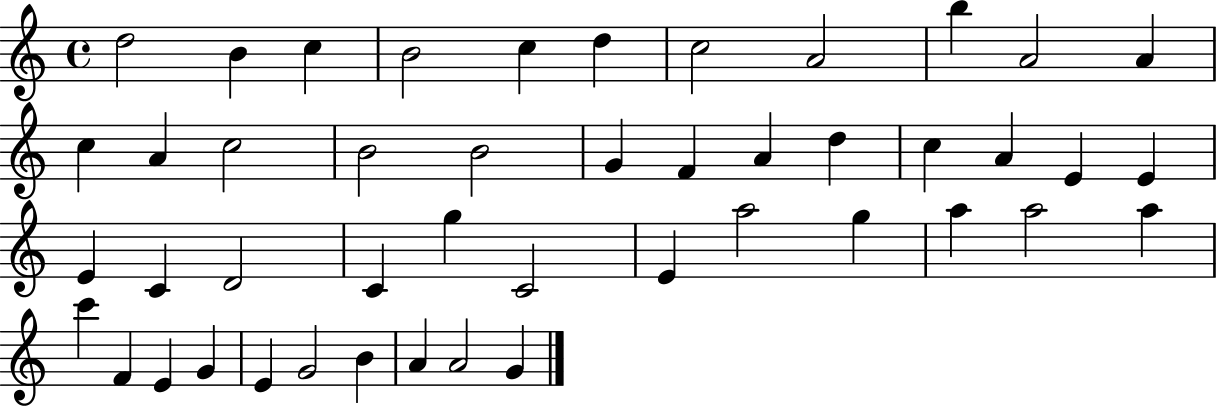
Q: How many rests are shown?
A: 0